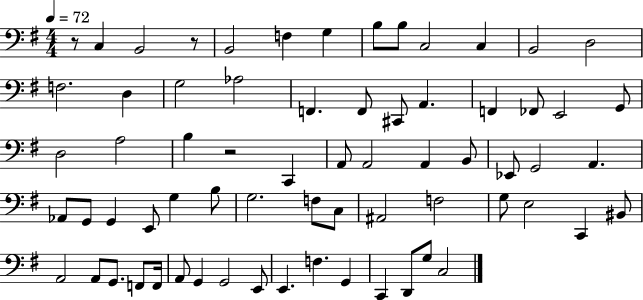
R/e C3/q B2/h R/e B2/h F3/q G3/q B3/e B3/e C3/h C3/q B2/h D3/h F3/h. D3/q G3/h Ab3/h F2/q. F2/e C#2/e A2/q. F2/q Fb2/e E2/h G2/e D3/h A3/h B3/q R/h C2/q A2/e A2/h A2/q B2/e Eb2/e G2/h A2/q. Ab2/e G2/e G2/q E2/e G3/q B3/e G3/h. F3/e C3/e A#2/h F3/h G3/e E3/h C2/q B#2/e A2/h A2/e G2/e. F2/e F2/s A2/e G2/q G2/h E2/e E2/q. F3/q. G2/q C2/q D2/e G3/e C3/h